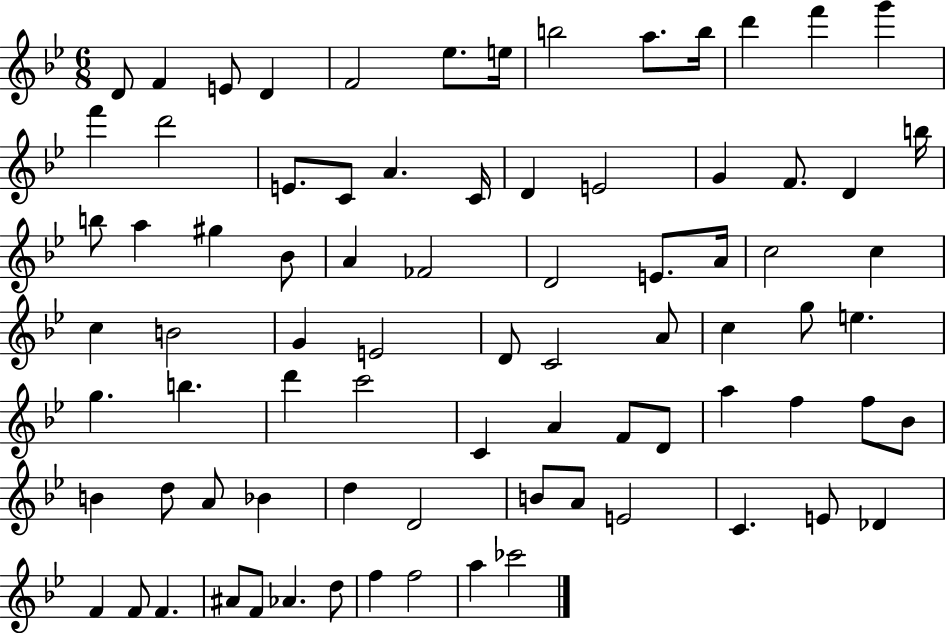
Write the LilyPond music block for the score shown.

{
  \clef treble
  \numericTimeSignature
  \time 6/8
  \key bes \major
  d'8 f'4 e'8 d'4 | f'2 ees''8. e''16 | b''2 a''8. b''16 | d'''4 f'''4 g'''4 | \break f'''4 d'''2 | e'8. c'8 a'4. c'16 | d'4 e'2 | g'4 f'8. d'4 b''16 | \break b''8 a''4 gis''4 bes'8 | a'4 fes'2 | d'2 e'8. a'16 | c''2 c''4 | \break c''4 b'2 | g'4 e'2 | d'8 c'2 a'8 | c''4 g''8 e''4. | \break g''4. b''4. | d'''4 c'''2 | c'4 a'4 f'8 d'8 | a''4 f''4 f''8 bes'8 | \break b'4 d''8 a'8 bes'4 | d''4 d'2 | b'8 a'8 e'2 | c'4. e'8 des'4 | \break f'4 f'8 f'4. | ais'8 f'8 aes'4. d''8 | f''4 f''2 | a''4 ces'''2 | \break \bar "|."
}